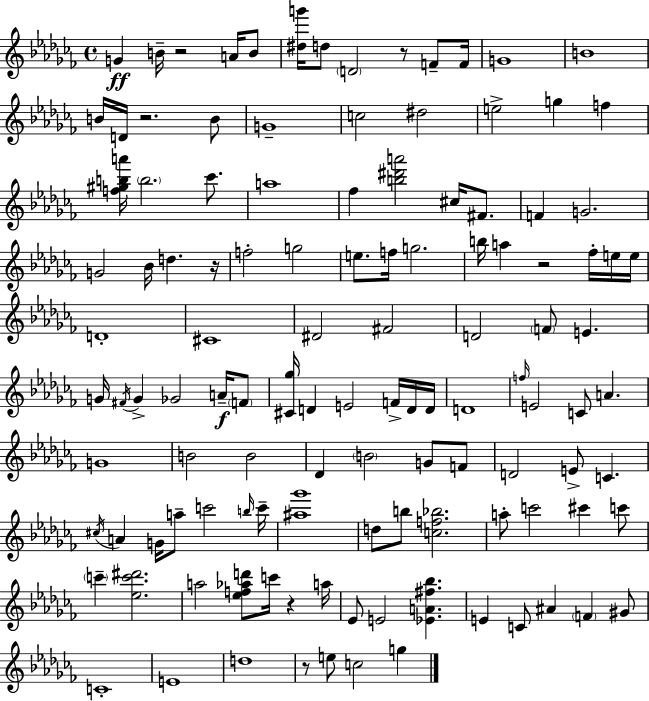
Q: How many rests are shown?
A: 7